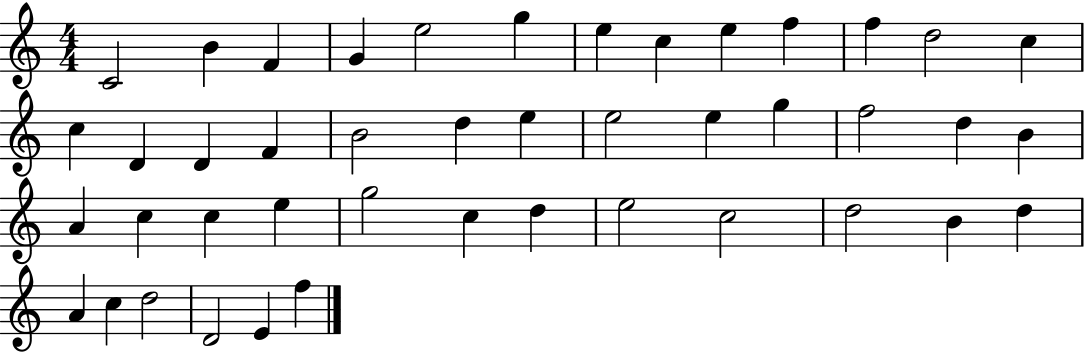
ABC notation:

X:1
T:
M:4/4
L:1/8
K:C
C4 B2 F2 | G2 e4 g2 | e2 c2 e2 f2 | f2 d4 c2 |
c2 D2 D2 F2 | B4 d2 e2 | e4 e2 g2 | f4 d2 B2 |
A2 c2 c2 e2 | g4 c2 d2 | e4 c4 | d4 B2 d2 |
A2 c2 d4 | D4 E2 f2 |]